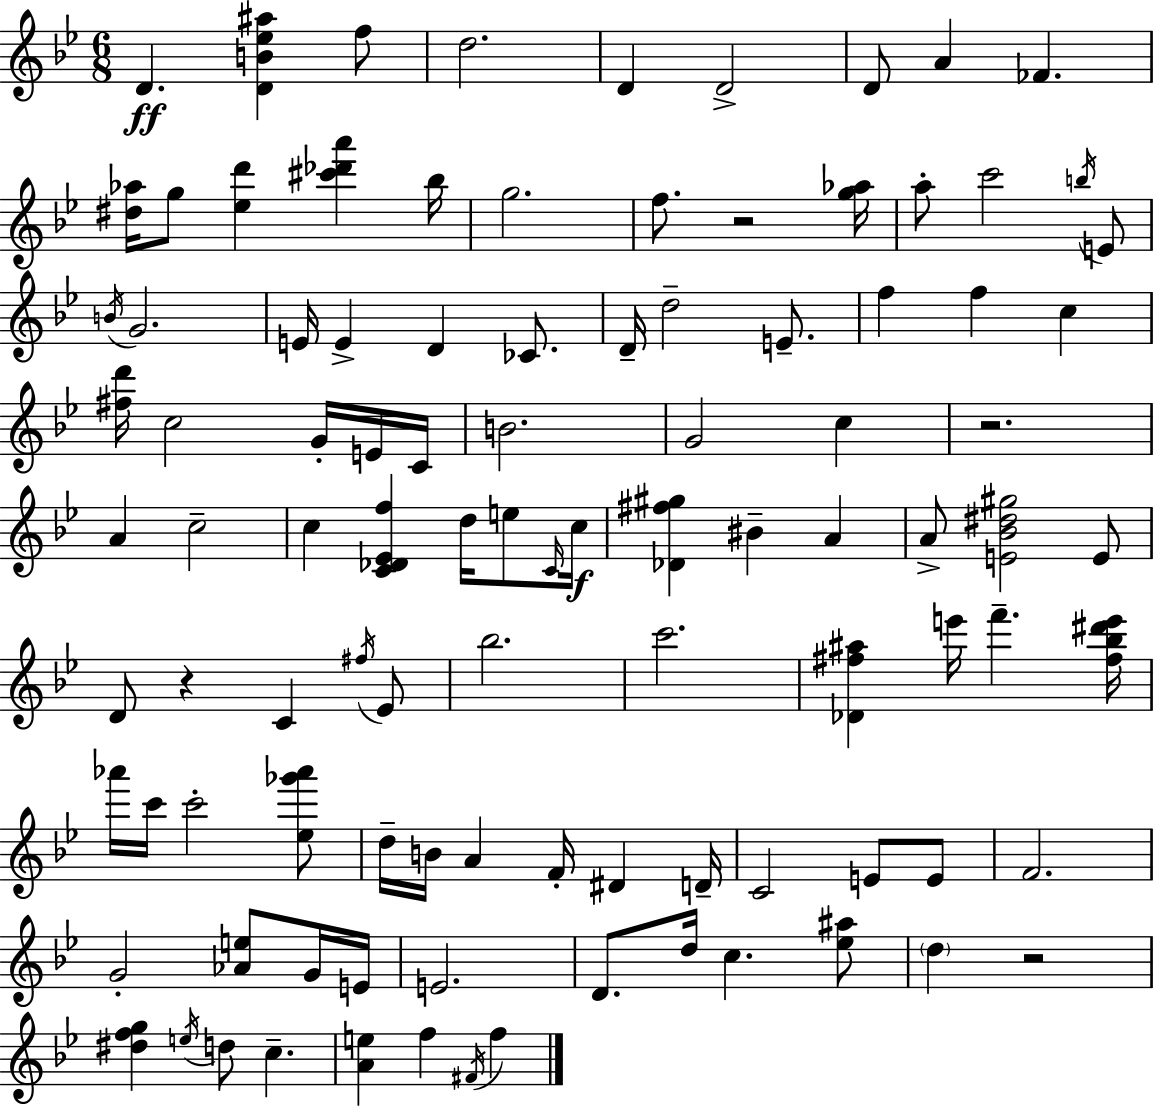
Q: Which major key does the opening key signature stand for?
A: Bb major